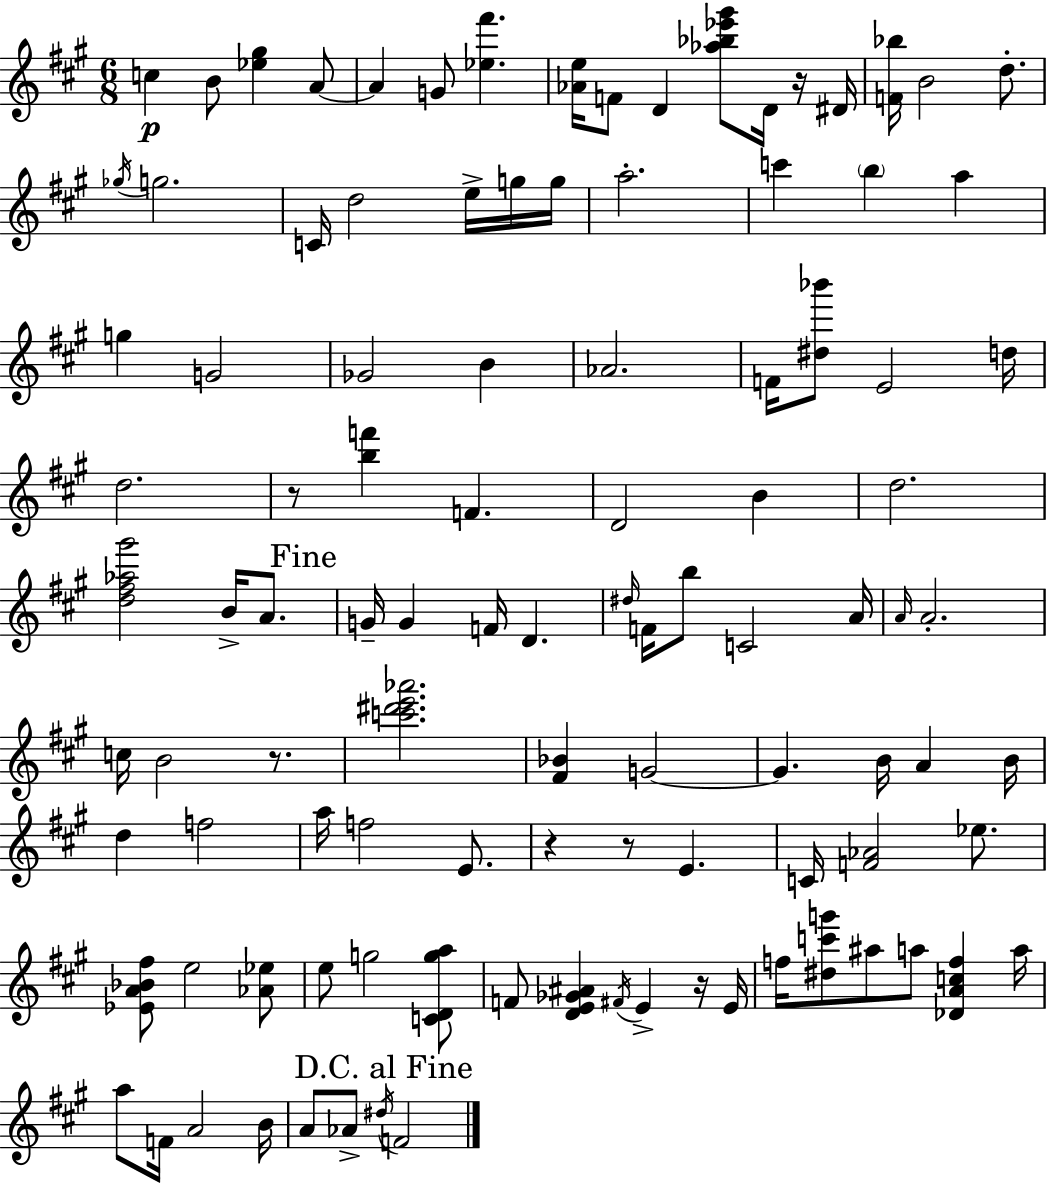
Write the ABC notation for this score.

X:1
T:
M:6/8
L:1/8
K:A
!p!=c2 B [_eg]2 A- | A2 =G [_ef']3 | [_Ae]/2 =F D2 [_a_b_e'g'] D/2 z/2 ^D/2 | [=F_b]/2 =B4 .d3/2 |
{/_g/2} =g6 | =C/2 d4 !accent!e/2 =g/2 =g/2 | .a6 | =c'2 b2 a2 |
=g2 =G4 | _G4 B2 | _A6 | =F/2 [^d_b'] E4 =d/2 |
d6 | z [b=f']2 =F3 | D4 B2 | d6 |
[df_ag']4 !accent!B/2 =A3/2 "^Fine"| !tenuto!=G/2 =G2 =F/2 D3 | {^d/2} =F/2 b =C4 A/2 | {A/2} .A6 |
=c/2 B4 z3/2 | [=c'^d'e'_a']6 | [F_B]2 =G4- | =G3 B/2 A2 B/2 |
d2 =f4 | a/2 =f4 E3/2 | z2 z E3 | =C/2 [=F_A]4 _e3/2 |
[_EA_Bf] =e4 [_A_e] | e =g4 [=CD=ga] | =F [DE_G^A]2 {/^F/2} !accent!E2 z/2 E/2 | =f/2 [^d=c'=g'] ^a =a [_D=A=c=f]2 =a/2 |
a =F/2 A4 B/2 | A !accent!_A {/^d/2} =F4 "^D.C. al Fine"|]